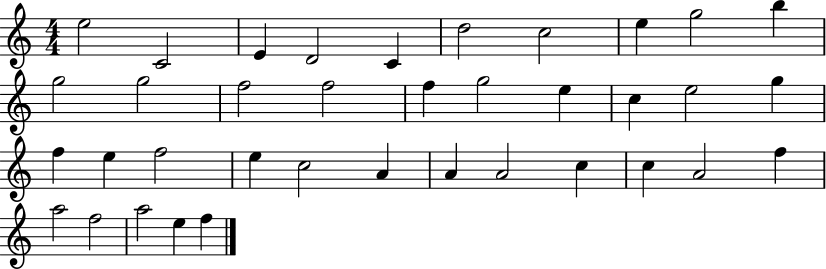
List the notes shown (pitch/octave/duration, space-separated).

E5/h C4/h E4/q D4/h C4/q D5/h C5/h E5/q G5/h B5/q G5/h G5/h F5/h F5/h F5/q G5/h E5/q C5/q E5/h G5/q F5/q E5/q F5/h E5/q C5/h A4/q A4/q A4/h C5/q C5/q A4/h F5/q A5/h F5/h A5/h E5/q F5/q